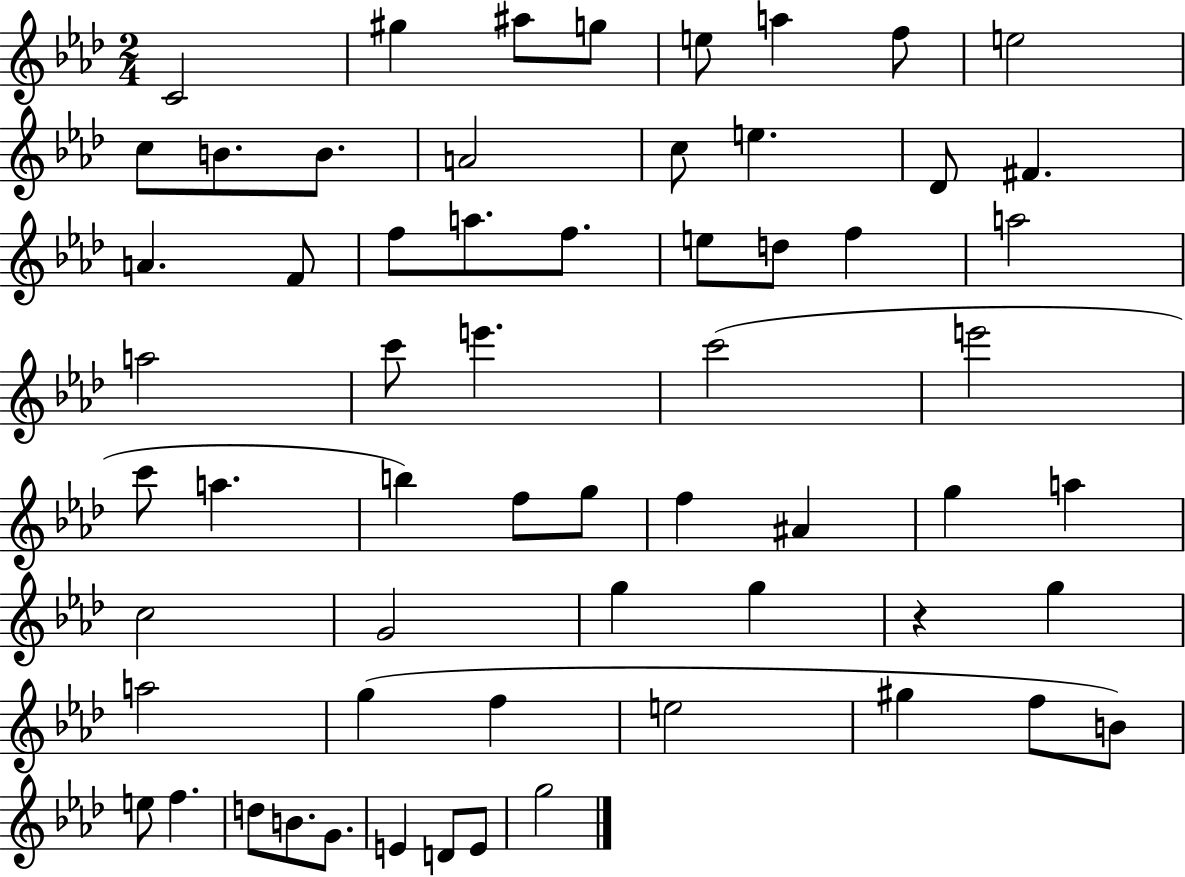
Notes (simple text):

C4/h G#5/q A#5/e G5/e E5/e A5/q F5/e E5/h C5/e B4/e. B4/e. A4/h C5/e E5/q. Db4/e F#4/q. A4/q. F4/e F5/e A5/e. F5/e. E5/e D5/e F5/q A5/h A5/h C6/e E6/q. C6/h E6/h C6/e A5/q. B5/q F5/e G5/e F5/q A#4/q G5/q A5/q C5/h G4/h G5/q G5/q R/q G5/q A5/h G5/q F5/q E5/h G#5/q F5/e B4/e E5/e F5/q. D5/e B4/e. G4/e. E4/q D4/e E4/e G5/h